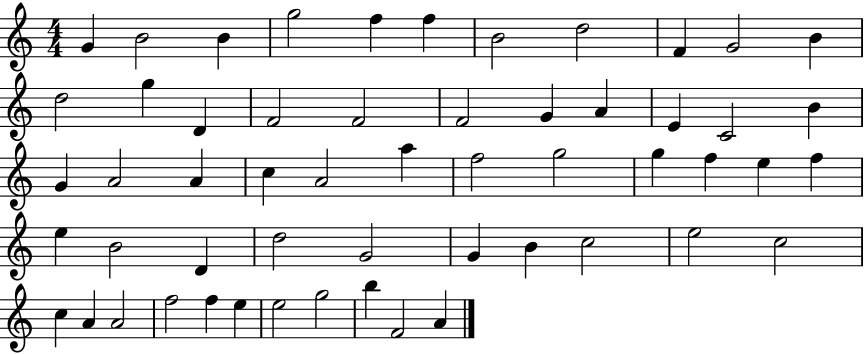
X:1
T:
M:4/4
L:1/8
K:C
G2 B4 B2 | g4 f2 f2 | B4 d4 | F2 G4 B2 |
d4 g2 D2 | F4 F4 | F4 G2 A2 | E2 C4 B2 |
G2 A4 A2 | c2 A4 a2 | f4 g4 | g2 f2 e2 f2 |
e2 B4 D2 | d4 G4 | G2 B2 c4 | e4 c4 |
c2 A2 A4 | f4 f2 e2 | e4 g4 | b2 F4 A2 |]